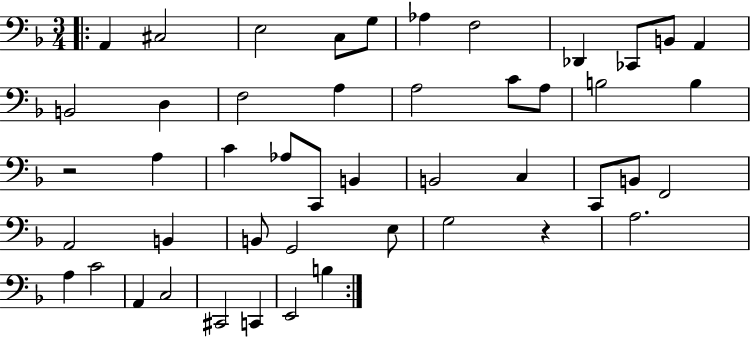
X:1
T:
M:3/4
L:1/8
K:F clef=bass
|: A,,2 ^C,4 | E,4 C, G, | _A,2 F,4 | _D,,2 _C,, =B,, A,,2 |
=B,,4 D,2 | F,4 A,2 | A,4 C A, | =B,4 =B,2 |
z4 A,2 | C2 _A, C,, =B,,2 | =B,,4 C,2 | C,, =B,, F,,4 |
A,,4 =B,,2 | =B,, G,,4 E, | G,4 z2 | A,6 |
A,2 C4 | A,,2 C,4 | ^C,,4 =C,,2 | E,,4 =B,2 :|